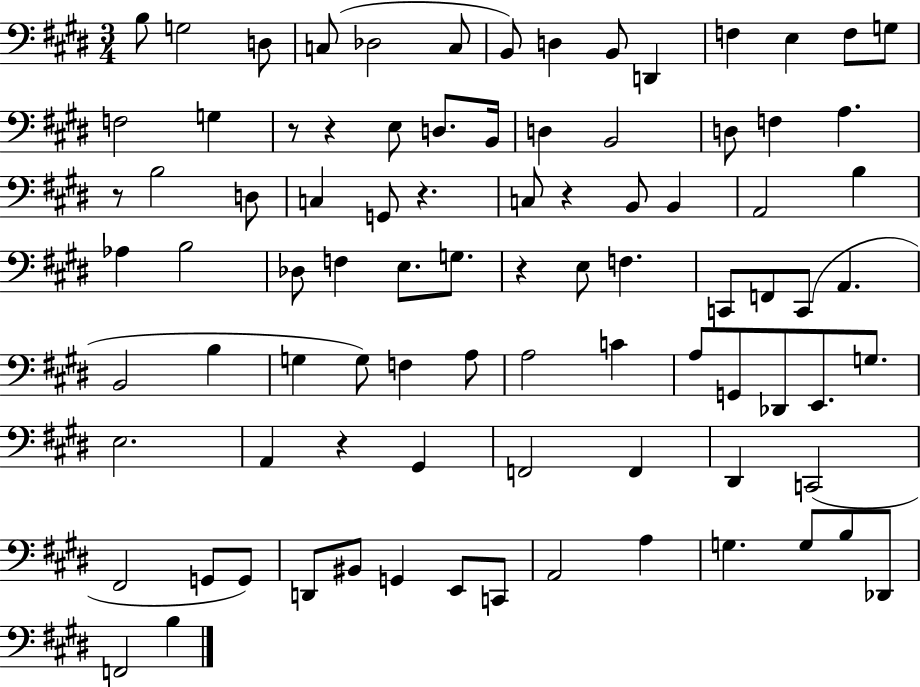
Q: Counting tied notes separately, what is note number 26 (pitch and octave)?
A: D3